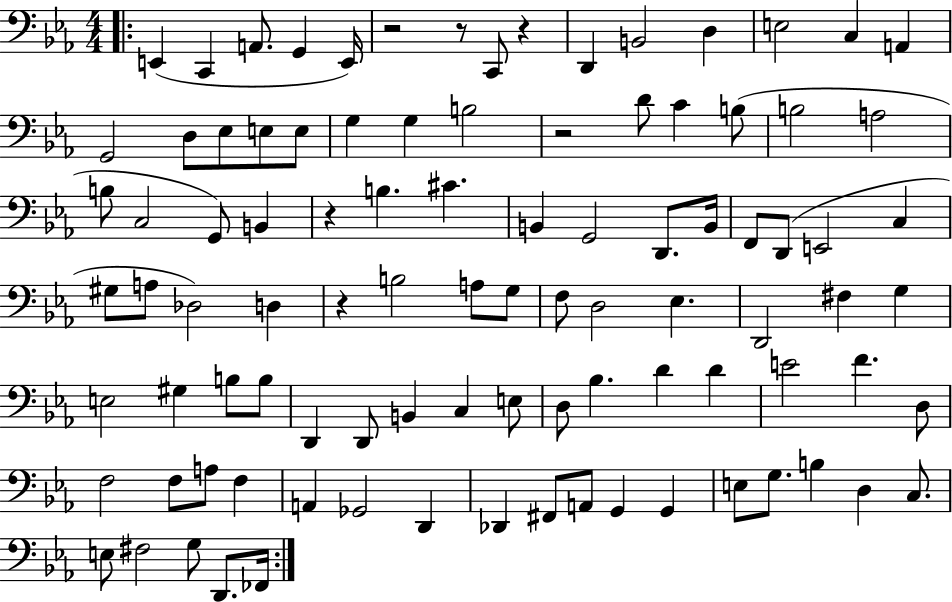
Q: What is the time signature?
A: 4/4